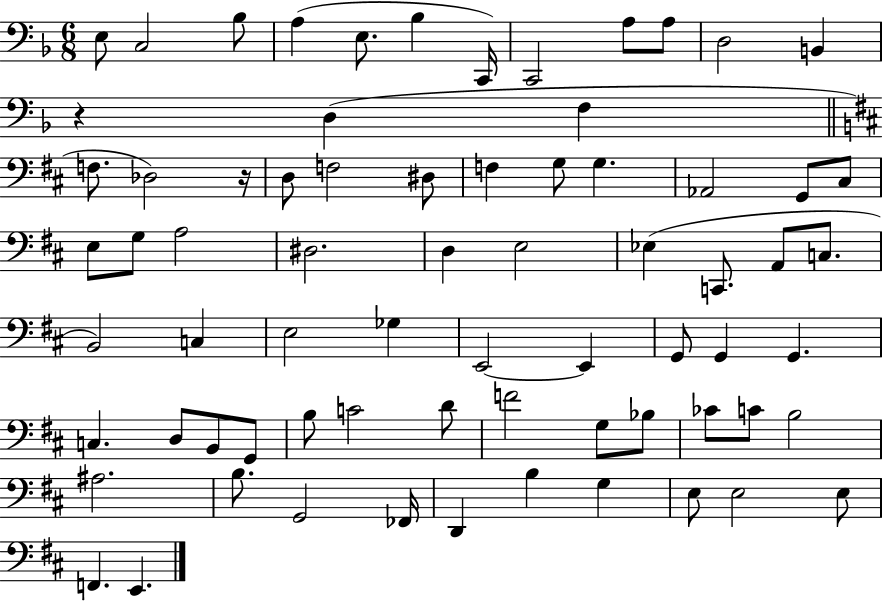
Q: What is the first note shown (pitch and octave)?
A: E3